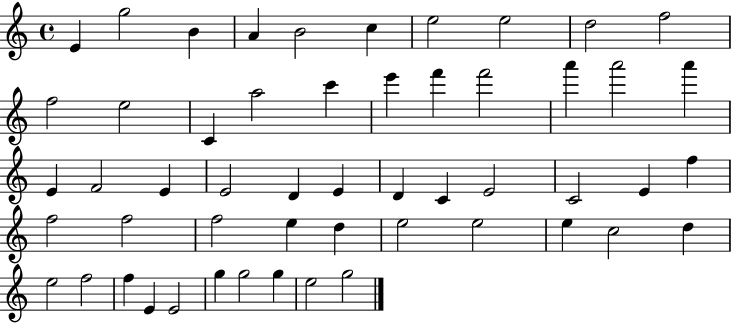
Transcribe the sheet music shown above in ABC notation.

X:1
T:
M:C
L:1/8
K:C
E2 g4 B2 | A2 B4 c2 | e4 e4 | d4 f4 |
f4 e4 | C2 a4 c'2 | e'2 f'2 f'4 | a'2 a'4 a'2 |
E2 F4 E2 | E4 D2 E2 | D2 C2 E4 | C4 E2 f2 |
f4 f4 | f4 e2 d2 | e4 e4 | e2 c4 d2 |
e4 f4 | f2 E2 E4 | g2 g4 g2 | e4 g4 |]